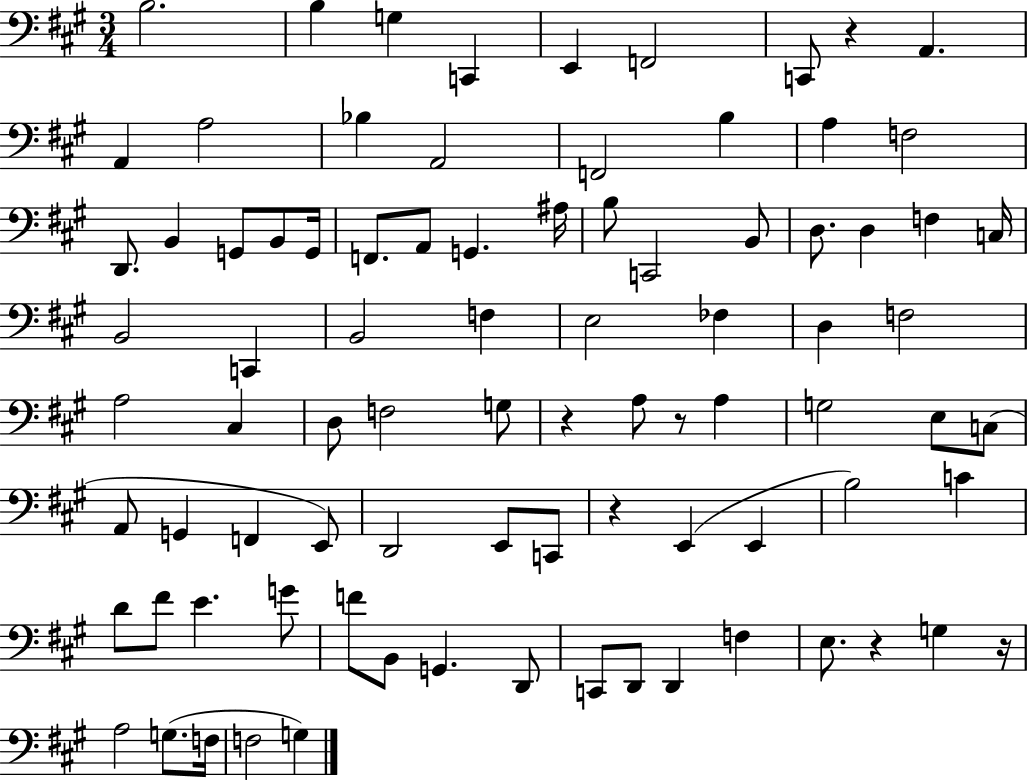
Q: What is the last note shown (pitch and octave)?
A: G3